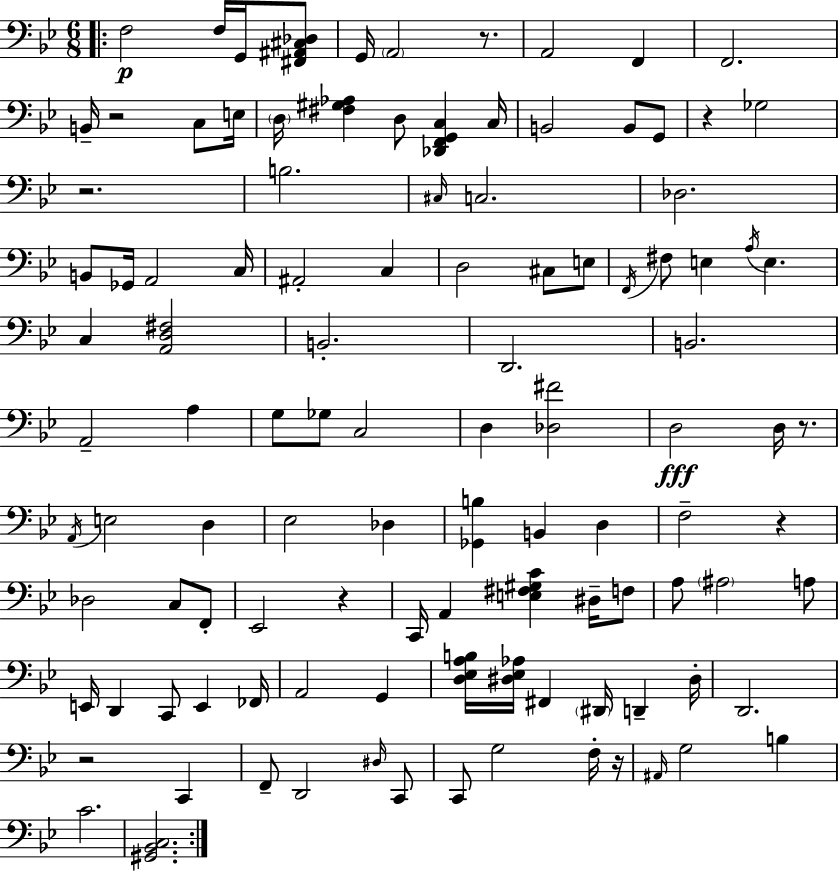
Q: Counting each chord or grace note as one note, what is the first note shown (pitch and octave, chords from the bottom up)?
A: F3